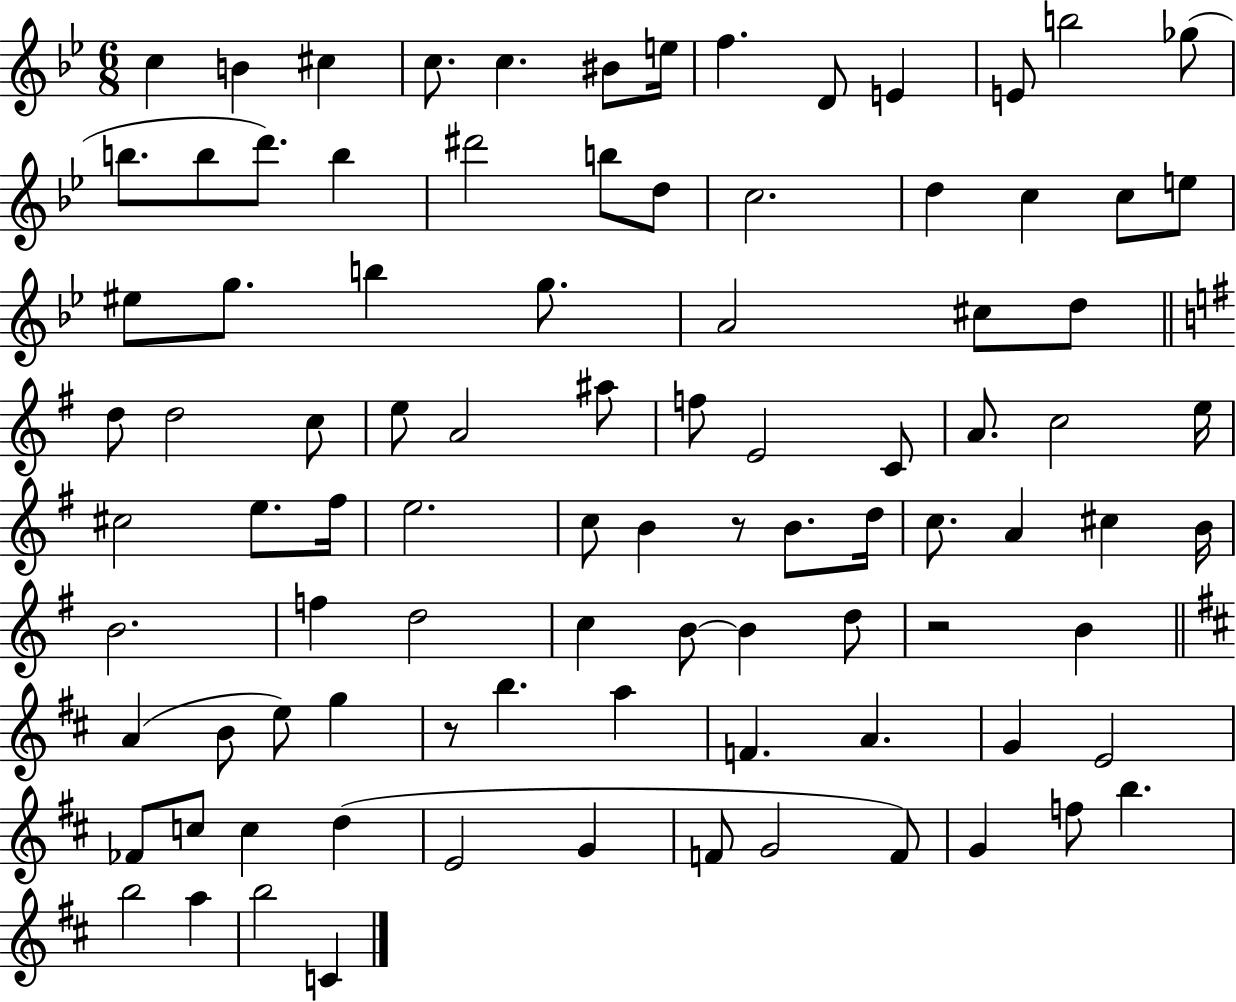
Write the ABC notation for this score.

X:1
T:
M:6/8
L:1/8
K:Bb
c2 =B2 ^c2 | c3/2 c3 ^B =e/2 | f3 D =E2 | =E =b4 (_g |
=b3/2 =b d'3/2) =b2 | ^d'4 =b =d | c6 | d2 c2 c =e |
^e g3/2 =b2 g3/2 | A4 ^c d ||
K:Em
d d4 c | e A4 ^a | =f E4 C | A3/2 c4 e/2 |
^c4 e3/2 f/2 | e6 | c B2 z B3/2 d/2 | c3/2 A2 ^c2 B/2 |
B6 | =f2 d4 | c2 B- B2 d | z4 B2 ||
K:Bm
(A2 B e) g2 | z b3 a2 | =F3 A3 | G2 E4 |
_F =c =c2 (d2 | E4 G2 | =F G4 =F) | G2 =f b3 |
b4 a2 | b4 =C2 |]